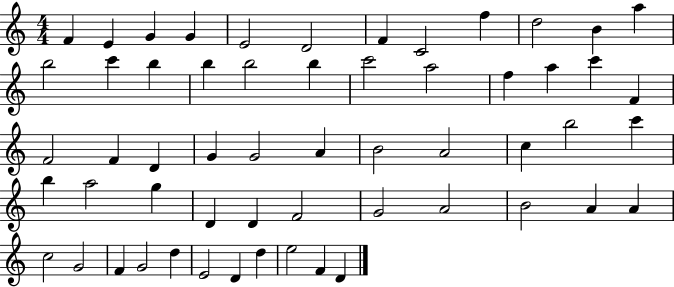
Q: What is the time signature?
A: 4/4